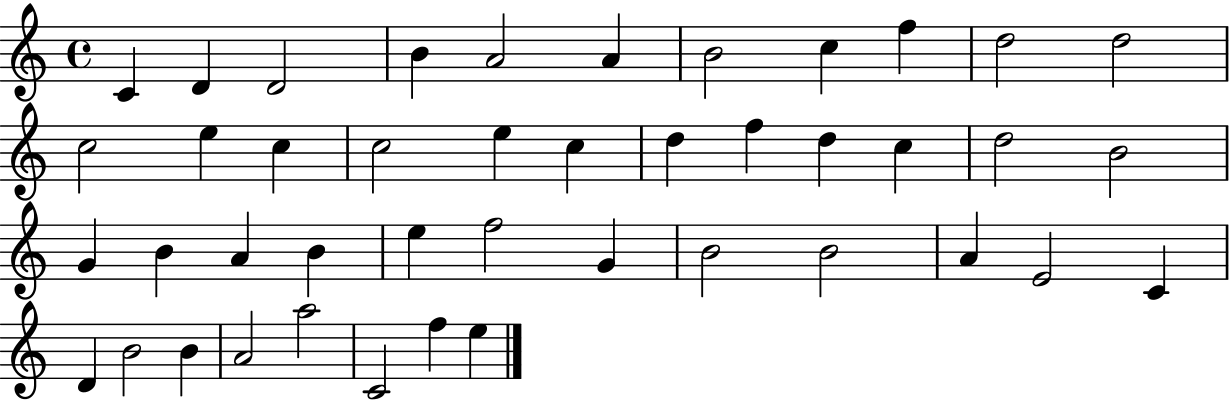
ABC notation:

X:1
T:
M:C
L:1/8
K:C
C2 D2 D4 | B2 A4 A2 | B4 c2 f2 | d4 d4 |
c4 e2 c2 | c4 e2 c2 | d2 f2 d2 c2 | d4 B4 |
G2 B2 A2 B2 | e2 f4 G2 | B4 B4 | A2 E4 C2 |
D2 B4 B2 | A4 a4 | C4 f2 e2 |]